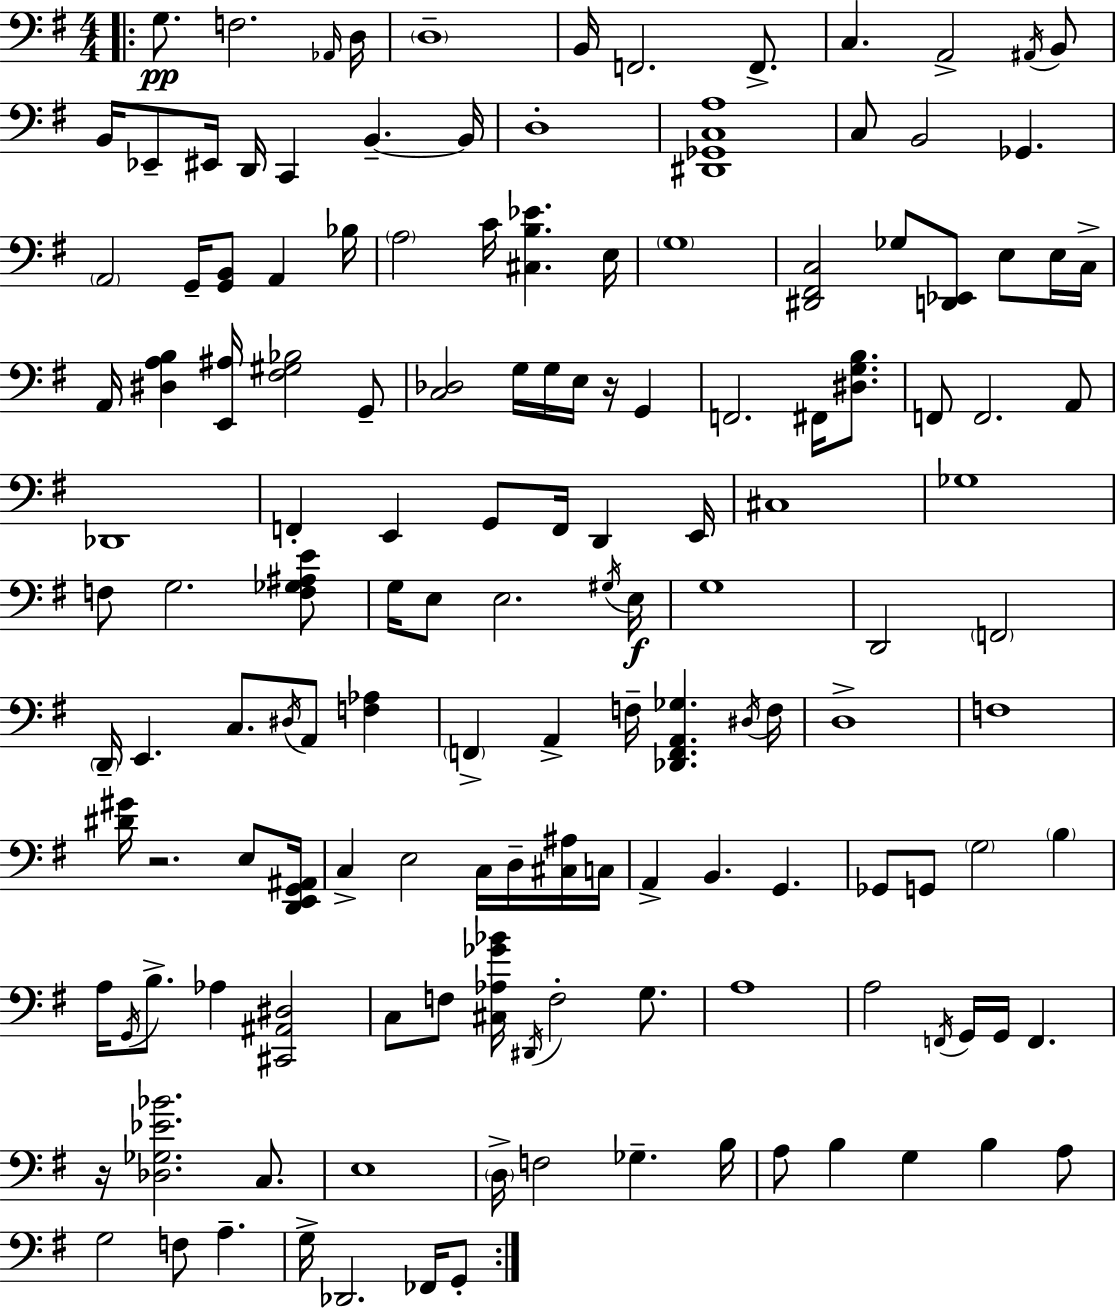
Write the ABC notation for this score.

X:1
T:
M:4/4
L:1/8
K:G clef=bass
|: !pp!G,3/2 =F,6 {_A,,/2} D,/2 | !tenuto!D,8 | B,,/2 =F,,6 !accent!=F,,3/2 | C,3 !accent!A,,4 {/^A,,/2} B,, |
B,,/2 !tenuto!_E,, ^E,,/2 D,,/2 C,,2 !tenuto!B,,3- B,,/2 | .D,8 | [^D,,_G,,C,A,]8 | C, B,,4 _G,,3 |
A,,4 !tenuto!G,,/2 [G,,B,,] A,,2 _B,/2 | A,4 C/2 [^C,B,_E]3 =E,/2 | G,8 | [^D,,F,,C,]4 _G, [=D,,_E,,] =E, =E,/2 !accent!C,/2 |
A,,/2 [^D,A,B,]2 [E,,^A,]/2 [F,^G,_B,]4 !tenuto!=G,, | [C,_D,]4 G,/2 G,/2 E,/2 z/2 G,,2 | =F,,6 ^F,,/2 [^D,G,B,]3/2 | =F,, =F,,6 A,, |
_D,,8 | .=F,,2 E,,2 G,, =F,,/2 D,,2 E,,/2 | ^C,8 | _G,8 |
=F, G,6 [=F,_G,^A,E] | G,/2 E, E,6 {/^G,/2} !f!E,/2 | G,8 | D,,4 =F,,4 |
!tenuto!D,,/2 E,,3 C,3/2 {/^D,/2} A,, [=F,_A,]2 | !accent!=F,,2 !accent!A,,2 !tenuto!=F,/2 [_D,,=F,,A,,_G,]3 {/^D,/2} =F,/2 | !accent!D,8 | =F,8 |
[^D^G]/2 z6 E, [=D,,E,,=G,,^A,,]/2 | !accent!C,2 E,4 C,/2 !tenuto!D,/2 [^C,^A,]/2 =C,/2 | !accent!A,,2 B,,3 G,,3 | _G,, =G,, =G,4 B,2 |
A,/2 {/G,,/2} !accent!B,3/2 _A,2 [^C,,^A,,^D,]4 | C, =F, [^C,_A,_G_B]/2 {/^D,,/2} .=F,4 =G,3/2 | A,8 | A,4 {/=F,,/2} G,,/2 G,,/2 =F,,3 |
z/2 [_D,_G,_E_B]6 C,3/2 | E,8 | !accent!D,/2 =F,4 !tenuto!_G,3 B,/2 | A, B,2 G,2 B,2 A, |
G,4 =F, !tenuto!A,3 | !accent!G,/2 _D,,6 _F,,/2 .G,, :|